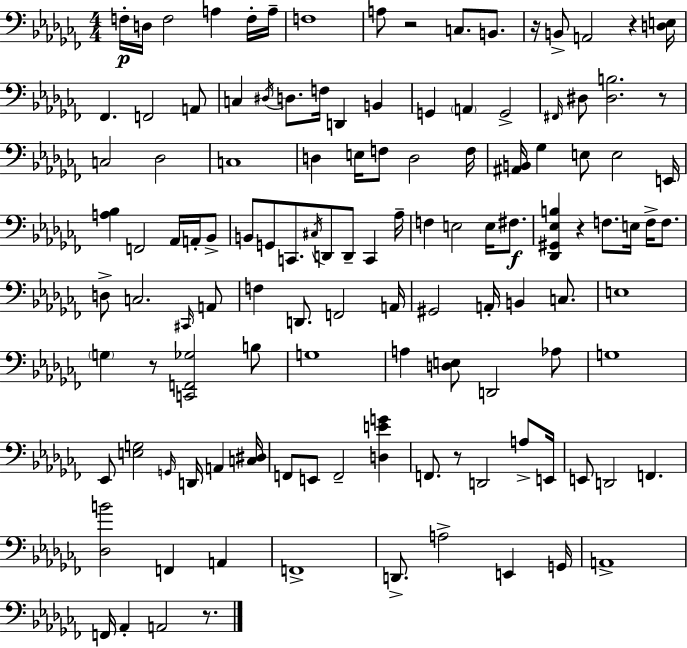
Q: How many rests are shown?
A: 8